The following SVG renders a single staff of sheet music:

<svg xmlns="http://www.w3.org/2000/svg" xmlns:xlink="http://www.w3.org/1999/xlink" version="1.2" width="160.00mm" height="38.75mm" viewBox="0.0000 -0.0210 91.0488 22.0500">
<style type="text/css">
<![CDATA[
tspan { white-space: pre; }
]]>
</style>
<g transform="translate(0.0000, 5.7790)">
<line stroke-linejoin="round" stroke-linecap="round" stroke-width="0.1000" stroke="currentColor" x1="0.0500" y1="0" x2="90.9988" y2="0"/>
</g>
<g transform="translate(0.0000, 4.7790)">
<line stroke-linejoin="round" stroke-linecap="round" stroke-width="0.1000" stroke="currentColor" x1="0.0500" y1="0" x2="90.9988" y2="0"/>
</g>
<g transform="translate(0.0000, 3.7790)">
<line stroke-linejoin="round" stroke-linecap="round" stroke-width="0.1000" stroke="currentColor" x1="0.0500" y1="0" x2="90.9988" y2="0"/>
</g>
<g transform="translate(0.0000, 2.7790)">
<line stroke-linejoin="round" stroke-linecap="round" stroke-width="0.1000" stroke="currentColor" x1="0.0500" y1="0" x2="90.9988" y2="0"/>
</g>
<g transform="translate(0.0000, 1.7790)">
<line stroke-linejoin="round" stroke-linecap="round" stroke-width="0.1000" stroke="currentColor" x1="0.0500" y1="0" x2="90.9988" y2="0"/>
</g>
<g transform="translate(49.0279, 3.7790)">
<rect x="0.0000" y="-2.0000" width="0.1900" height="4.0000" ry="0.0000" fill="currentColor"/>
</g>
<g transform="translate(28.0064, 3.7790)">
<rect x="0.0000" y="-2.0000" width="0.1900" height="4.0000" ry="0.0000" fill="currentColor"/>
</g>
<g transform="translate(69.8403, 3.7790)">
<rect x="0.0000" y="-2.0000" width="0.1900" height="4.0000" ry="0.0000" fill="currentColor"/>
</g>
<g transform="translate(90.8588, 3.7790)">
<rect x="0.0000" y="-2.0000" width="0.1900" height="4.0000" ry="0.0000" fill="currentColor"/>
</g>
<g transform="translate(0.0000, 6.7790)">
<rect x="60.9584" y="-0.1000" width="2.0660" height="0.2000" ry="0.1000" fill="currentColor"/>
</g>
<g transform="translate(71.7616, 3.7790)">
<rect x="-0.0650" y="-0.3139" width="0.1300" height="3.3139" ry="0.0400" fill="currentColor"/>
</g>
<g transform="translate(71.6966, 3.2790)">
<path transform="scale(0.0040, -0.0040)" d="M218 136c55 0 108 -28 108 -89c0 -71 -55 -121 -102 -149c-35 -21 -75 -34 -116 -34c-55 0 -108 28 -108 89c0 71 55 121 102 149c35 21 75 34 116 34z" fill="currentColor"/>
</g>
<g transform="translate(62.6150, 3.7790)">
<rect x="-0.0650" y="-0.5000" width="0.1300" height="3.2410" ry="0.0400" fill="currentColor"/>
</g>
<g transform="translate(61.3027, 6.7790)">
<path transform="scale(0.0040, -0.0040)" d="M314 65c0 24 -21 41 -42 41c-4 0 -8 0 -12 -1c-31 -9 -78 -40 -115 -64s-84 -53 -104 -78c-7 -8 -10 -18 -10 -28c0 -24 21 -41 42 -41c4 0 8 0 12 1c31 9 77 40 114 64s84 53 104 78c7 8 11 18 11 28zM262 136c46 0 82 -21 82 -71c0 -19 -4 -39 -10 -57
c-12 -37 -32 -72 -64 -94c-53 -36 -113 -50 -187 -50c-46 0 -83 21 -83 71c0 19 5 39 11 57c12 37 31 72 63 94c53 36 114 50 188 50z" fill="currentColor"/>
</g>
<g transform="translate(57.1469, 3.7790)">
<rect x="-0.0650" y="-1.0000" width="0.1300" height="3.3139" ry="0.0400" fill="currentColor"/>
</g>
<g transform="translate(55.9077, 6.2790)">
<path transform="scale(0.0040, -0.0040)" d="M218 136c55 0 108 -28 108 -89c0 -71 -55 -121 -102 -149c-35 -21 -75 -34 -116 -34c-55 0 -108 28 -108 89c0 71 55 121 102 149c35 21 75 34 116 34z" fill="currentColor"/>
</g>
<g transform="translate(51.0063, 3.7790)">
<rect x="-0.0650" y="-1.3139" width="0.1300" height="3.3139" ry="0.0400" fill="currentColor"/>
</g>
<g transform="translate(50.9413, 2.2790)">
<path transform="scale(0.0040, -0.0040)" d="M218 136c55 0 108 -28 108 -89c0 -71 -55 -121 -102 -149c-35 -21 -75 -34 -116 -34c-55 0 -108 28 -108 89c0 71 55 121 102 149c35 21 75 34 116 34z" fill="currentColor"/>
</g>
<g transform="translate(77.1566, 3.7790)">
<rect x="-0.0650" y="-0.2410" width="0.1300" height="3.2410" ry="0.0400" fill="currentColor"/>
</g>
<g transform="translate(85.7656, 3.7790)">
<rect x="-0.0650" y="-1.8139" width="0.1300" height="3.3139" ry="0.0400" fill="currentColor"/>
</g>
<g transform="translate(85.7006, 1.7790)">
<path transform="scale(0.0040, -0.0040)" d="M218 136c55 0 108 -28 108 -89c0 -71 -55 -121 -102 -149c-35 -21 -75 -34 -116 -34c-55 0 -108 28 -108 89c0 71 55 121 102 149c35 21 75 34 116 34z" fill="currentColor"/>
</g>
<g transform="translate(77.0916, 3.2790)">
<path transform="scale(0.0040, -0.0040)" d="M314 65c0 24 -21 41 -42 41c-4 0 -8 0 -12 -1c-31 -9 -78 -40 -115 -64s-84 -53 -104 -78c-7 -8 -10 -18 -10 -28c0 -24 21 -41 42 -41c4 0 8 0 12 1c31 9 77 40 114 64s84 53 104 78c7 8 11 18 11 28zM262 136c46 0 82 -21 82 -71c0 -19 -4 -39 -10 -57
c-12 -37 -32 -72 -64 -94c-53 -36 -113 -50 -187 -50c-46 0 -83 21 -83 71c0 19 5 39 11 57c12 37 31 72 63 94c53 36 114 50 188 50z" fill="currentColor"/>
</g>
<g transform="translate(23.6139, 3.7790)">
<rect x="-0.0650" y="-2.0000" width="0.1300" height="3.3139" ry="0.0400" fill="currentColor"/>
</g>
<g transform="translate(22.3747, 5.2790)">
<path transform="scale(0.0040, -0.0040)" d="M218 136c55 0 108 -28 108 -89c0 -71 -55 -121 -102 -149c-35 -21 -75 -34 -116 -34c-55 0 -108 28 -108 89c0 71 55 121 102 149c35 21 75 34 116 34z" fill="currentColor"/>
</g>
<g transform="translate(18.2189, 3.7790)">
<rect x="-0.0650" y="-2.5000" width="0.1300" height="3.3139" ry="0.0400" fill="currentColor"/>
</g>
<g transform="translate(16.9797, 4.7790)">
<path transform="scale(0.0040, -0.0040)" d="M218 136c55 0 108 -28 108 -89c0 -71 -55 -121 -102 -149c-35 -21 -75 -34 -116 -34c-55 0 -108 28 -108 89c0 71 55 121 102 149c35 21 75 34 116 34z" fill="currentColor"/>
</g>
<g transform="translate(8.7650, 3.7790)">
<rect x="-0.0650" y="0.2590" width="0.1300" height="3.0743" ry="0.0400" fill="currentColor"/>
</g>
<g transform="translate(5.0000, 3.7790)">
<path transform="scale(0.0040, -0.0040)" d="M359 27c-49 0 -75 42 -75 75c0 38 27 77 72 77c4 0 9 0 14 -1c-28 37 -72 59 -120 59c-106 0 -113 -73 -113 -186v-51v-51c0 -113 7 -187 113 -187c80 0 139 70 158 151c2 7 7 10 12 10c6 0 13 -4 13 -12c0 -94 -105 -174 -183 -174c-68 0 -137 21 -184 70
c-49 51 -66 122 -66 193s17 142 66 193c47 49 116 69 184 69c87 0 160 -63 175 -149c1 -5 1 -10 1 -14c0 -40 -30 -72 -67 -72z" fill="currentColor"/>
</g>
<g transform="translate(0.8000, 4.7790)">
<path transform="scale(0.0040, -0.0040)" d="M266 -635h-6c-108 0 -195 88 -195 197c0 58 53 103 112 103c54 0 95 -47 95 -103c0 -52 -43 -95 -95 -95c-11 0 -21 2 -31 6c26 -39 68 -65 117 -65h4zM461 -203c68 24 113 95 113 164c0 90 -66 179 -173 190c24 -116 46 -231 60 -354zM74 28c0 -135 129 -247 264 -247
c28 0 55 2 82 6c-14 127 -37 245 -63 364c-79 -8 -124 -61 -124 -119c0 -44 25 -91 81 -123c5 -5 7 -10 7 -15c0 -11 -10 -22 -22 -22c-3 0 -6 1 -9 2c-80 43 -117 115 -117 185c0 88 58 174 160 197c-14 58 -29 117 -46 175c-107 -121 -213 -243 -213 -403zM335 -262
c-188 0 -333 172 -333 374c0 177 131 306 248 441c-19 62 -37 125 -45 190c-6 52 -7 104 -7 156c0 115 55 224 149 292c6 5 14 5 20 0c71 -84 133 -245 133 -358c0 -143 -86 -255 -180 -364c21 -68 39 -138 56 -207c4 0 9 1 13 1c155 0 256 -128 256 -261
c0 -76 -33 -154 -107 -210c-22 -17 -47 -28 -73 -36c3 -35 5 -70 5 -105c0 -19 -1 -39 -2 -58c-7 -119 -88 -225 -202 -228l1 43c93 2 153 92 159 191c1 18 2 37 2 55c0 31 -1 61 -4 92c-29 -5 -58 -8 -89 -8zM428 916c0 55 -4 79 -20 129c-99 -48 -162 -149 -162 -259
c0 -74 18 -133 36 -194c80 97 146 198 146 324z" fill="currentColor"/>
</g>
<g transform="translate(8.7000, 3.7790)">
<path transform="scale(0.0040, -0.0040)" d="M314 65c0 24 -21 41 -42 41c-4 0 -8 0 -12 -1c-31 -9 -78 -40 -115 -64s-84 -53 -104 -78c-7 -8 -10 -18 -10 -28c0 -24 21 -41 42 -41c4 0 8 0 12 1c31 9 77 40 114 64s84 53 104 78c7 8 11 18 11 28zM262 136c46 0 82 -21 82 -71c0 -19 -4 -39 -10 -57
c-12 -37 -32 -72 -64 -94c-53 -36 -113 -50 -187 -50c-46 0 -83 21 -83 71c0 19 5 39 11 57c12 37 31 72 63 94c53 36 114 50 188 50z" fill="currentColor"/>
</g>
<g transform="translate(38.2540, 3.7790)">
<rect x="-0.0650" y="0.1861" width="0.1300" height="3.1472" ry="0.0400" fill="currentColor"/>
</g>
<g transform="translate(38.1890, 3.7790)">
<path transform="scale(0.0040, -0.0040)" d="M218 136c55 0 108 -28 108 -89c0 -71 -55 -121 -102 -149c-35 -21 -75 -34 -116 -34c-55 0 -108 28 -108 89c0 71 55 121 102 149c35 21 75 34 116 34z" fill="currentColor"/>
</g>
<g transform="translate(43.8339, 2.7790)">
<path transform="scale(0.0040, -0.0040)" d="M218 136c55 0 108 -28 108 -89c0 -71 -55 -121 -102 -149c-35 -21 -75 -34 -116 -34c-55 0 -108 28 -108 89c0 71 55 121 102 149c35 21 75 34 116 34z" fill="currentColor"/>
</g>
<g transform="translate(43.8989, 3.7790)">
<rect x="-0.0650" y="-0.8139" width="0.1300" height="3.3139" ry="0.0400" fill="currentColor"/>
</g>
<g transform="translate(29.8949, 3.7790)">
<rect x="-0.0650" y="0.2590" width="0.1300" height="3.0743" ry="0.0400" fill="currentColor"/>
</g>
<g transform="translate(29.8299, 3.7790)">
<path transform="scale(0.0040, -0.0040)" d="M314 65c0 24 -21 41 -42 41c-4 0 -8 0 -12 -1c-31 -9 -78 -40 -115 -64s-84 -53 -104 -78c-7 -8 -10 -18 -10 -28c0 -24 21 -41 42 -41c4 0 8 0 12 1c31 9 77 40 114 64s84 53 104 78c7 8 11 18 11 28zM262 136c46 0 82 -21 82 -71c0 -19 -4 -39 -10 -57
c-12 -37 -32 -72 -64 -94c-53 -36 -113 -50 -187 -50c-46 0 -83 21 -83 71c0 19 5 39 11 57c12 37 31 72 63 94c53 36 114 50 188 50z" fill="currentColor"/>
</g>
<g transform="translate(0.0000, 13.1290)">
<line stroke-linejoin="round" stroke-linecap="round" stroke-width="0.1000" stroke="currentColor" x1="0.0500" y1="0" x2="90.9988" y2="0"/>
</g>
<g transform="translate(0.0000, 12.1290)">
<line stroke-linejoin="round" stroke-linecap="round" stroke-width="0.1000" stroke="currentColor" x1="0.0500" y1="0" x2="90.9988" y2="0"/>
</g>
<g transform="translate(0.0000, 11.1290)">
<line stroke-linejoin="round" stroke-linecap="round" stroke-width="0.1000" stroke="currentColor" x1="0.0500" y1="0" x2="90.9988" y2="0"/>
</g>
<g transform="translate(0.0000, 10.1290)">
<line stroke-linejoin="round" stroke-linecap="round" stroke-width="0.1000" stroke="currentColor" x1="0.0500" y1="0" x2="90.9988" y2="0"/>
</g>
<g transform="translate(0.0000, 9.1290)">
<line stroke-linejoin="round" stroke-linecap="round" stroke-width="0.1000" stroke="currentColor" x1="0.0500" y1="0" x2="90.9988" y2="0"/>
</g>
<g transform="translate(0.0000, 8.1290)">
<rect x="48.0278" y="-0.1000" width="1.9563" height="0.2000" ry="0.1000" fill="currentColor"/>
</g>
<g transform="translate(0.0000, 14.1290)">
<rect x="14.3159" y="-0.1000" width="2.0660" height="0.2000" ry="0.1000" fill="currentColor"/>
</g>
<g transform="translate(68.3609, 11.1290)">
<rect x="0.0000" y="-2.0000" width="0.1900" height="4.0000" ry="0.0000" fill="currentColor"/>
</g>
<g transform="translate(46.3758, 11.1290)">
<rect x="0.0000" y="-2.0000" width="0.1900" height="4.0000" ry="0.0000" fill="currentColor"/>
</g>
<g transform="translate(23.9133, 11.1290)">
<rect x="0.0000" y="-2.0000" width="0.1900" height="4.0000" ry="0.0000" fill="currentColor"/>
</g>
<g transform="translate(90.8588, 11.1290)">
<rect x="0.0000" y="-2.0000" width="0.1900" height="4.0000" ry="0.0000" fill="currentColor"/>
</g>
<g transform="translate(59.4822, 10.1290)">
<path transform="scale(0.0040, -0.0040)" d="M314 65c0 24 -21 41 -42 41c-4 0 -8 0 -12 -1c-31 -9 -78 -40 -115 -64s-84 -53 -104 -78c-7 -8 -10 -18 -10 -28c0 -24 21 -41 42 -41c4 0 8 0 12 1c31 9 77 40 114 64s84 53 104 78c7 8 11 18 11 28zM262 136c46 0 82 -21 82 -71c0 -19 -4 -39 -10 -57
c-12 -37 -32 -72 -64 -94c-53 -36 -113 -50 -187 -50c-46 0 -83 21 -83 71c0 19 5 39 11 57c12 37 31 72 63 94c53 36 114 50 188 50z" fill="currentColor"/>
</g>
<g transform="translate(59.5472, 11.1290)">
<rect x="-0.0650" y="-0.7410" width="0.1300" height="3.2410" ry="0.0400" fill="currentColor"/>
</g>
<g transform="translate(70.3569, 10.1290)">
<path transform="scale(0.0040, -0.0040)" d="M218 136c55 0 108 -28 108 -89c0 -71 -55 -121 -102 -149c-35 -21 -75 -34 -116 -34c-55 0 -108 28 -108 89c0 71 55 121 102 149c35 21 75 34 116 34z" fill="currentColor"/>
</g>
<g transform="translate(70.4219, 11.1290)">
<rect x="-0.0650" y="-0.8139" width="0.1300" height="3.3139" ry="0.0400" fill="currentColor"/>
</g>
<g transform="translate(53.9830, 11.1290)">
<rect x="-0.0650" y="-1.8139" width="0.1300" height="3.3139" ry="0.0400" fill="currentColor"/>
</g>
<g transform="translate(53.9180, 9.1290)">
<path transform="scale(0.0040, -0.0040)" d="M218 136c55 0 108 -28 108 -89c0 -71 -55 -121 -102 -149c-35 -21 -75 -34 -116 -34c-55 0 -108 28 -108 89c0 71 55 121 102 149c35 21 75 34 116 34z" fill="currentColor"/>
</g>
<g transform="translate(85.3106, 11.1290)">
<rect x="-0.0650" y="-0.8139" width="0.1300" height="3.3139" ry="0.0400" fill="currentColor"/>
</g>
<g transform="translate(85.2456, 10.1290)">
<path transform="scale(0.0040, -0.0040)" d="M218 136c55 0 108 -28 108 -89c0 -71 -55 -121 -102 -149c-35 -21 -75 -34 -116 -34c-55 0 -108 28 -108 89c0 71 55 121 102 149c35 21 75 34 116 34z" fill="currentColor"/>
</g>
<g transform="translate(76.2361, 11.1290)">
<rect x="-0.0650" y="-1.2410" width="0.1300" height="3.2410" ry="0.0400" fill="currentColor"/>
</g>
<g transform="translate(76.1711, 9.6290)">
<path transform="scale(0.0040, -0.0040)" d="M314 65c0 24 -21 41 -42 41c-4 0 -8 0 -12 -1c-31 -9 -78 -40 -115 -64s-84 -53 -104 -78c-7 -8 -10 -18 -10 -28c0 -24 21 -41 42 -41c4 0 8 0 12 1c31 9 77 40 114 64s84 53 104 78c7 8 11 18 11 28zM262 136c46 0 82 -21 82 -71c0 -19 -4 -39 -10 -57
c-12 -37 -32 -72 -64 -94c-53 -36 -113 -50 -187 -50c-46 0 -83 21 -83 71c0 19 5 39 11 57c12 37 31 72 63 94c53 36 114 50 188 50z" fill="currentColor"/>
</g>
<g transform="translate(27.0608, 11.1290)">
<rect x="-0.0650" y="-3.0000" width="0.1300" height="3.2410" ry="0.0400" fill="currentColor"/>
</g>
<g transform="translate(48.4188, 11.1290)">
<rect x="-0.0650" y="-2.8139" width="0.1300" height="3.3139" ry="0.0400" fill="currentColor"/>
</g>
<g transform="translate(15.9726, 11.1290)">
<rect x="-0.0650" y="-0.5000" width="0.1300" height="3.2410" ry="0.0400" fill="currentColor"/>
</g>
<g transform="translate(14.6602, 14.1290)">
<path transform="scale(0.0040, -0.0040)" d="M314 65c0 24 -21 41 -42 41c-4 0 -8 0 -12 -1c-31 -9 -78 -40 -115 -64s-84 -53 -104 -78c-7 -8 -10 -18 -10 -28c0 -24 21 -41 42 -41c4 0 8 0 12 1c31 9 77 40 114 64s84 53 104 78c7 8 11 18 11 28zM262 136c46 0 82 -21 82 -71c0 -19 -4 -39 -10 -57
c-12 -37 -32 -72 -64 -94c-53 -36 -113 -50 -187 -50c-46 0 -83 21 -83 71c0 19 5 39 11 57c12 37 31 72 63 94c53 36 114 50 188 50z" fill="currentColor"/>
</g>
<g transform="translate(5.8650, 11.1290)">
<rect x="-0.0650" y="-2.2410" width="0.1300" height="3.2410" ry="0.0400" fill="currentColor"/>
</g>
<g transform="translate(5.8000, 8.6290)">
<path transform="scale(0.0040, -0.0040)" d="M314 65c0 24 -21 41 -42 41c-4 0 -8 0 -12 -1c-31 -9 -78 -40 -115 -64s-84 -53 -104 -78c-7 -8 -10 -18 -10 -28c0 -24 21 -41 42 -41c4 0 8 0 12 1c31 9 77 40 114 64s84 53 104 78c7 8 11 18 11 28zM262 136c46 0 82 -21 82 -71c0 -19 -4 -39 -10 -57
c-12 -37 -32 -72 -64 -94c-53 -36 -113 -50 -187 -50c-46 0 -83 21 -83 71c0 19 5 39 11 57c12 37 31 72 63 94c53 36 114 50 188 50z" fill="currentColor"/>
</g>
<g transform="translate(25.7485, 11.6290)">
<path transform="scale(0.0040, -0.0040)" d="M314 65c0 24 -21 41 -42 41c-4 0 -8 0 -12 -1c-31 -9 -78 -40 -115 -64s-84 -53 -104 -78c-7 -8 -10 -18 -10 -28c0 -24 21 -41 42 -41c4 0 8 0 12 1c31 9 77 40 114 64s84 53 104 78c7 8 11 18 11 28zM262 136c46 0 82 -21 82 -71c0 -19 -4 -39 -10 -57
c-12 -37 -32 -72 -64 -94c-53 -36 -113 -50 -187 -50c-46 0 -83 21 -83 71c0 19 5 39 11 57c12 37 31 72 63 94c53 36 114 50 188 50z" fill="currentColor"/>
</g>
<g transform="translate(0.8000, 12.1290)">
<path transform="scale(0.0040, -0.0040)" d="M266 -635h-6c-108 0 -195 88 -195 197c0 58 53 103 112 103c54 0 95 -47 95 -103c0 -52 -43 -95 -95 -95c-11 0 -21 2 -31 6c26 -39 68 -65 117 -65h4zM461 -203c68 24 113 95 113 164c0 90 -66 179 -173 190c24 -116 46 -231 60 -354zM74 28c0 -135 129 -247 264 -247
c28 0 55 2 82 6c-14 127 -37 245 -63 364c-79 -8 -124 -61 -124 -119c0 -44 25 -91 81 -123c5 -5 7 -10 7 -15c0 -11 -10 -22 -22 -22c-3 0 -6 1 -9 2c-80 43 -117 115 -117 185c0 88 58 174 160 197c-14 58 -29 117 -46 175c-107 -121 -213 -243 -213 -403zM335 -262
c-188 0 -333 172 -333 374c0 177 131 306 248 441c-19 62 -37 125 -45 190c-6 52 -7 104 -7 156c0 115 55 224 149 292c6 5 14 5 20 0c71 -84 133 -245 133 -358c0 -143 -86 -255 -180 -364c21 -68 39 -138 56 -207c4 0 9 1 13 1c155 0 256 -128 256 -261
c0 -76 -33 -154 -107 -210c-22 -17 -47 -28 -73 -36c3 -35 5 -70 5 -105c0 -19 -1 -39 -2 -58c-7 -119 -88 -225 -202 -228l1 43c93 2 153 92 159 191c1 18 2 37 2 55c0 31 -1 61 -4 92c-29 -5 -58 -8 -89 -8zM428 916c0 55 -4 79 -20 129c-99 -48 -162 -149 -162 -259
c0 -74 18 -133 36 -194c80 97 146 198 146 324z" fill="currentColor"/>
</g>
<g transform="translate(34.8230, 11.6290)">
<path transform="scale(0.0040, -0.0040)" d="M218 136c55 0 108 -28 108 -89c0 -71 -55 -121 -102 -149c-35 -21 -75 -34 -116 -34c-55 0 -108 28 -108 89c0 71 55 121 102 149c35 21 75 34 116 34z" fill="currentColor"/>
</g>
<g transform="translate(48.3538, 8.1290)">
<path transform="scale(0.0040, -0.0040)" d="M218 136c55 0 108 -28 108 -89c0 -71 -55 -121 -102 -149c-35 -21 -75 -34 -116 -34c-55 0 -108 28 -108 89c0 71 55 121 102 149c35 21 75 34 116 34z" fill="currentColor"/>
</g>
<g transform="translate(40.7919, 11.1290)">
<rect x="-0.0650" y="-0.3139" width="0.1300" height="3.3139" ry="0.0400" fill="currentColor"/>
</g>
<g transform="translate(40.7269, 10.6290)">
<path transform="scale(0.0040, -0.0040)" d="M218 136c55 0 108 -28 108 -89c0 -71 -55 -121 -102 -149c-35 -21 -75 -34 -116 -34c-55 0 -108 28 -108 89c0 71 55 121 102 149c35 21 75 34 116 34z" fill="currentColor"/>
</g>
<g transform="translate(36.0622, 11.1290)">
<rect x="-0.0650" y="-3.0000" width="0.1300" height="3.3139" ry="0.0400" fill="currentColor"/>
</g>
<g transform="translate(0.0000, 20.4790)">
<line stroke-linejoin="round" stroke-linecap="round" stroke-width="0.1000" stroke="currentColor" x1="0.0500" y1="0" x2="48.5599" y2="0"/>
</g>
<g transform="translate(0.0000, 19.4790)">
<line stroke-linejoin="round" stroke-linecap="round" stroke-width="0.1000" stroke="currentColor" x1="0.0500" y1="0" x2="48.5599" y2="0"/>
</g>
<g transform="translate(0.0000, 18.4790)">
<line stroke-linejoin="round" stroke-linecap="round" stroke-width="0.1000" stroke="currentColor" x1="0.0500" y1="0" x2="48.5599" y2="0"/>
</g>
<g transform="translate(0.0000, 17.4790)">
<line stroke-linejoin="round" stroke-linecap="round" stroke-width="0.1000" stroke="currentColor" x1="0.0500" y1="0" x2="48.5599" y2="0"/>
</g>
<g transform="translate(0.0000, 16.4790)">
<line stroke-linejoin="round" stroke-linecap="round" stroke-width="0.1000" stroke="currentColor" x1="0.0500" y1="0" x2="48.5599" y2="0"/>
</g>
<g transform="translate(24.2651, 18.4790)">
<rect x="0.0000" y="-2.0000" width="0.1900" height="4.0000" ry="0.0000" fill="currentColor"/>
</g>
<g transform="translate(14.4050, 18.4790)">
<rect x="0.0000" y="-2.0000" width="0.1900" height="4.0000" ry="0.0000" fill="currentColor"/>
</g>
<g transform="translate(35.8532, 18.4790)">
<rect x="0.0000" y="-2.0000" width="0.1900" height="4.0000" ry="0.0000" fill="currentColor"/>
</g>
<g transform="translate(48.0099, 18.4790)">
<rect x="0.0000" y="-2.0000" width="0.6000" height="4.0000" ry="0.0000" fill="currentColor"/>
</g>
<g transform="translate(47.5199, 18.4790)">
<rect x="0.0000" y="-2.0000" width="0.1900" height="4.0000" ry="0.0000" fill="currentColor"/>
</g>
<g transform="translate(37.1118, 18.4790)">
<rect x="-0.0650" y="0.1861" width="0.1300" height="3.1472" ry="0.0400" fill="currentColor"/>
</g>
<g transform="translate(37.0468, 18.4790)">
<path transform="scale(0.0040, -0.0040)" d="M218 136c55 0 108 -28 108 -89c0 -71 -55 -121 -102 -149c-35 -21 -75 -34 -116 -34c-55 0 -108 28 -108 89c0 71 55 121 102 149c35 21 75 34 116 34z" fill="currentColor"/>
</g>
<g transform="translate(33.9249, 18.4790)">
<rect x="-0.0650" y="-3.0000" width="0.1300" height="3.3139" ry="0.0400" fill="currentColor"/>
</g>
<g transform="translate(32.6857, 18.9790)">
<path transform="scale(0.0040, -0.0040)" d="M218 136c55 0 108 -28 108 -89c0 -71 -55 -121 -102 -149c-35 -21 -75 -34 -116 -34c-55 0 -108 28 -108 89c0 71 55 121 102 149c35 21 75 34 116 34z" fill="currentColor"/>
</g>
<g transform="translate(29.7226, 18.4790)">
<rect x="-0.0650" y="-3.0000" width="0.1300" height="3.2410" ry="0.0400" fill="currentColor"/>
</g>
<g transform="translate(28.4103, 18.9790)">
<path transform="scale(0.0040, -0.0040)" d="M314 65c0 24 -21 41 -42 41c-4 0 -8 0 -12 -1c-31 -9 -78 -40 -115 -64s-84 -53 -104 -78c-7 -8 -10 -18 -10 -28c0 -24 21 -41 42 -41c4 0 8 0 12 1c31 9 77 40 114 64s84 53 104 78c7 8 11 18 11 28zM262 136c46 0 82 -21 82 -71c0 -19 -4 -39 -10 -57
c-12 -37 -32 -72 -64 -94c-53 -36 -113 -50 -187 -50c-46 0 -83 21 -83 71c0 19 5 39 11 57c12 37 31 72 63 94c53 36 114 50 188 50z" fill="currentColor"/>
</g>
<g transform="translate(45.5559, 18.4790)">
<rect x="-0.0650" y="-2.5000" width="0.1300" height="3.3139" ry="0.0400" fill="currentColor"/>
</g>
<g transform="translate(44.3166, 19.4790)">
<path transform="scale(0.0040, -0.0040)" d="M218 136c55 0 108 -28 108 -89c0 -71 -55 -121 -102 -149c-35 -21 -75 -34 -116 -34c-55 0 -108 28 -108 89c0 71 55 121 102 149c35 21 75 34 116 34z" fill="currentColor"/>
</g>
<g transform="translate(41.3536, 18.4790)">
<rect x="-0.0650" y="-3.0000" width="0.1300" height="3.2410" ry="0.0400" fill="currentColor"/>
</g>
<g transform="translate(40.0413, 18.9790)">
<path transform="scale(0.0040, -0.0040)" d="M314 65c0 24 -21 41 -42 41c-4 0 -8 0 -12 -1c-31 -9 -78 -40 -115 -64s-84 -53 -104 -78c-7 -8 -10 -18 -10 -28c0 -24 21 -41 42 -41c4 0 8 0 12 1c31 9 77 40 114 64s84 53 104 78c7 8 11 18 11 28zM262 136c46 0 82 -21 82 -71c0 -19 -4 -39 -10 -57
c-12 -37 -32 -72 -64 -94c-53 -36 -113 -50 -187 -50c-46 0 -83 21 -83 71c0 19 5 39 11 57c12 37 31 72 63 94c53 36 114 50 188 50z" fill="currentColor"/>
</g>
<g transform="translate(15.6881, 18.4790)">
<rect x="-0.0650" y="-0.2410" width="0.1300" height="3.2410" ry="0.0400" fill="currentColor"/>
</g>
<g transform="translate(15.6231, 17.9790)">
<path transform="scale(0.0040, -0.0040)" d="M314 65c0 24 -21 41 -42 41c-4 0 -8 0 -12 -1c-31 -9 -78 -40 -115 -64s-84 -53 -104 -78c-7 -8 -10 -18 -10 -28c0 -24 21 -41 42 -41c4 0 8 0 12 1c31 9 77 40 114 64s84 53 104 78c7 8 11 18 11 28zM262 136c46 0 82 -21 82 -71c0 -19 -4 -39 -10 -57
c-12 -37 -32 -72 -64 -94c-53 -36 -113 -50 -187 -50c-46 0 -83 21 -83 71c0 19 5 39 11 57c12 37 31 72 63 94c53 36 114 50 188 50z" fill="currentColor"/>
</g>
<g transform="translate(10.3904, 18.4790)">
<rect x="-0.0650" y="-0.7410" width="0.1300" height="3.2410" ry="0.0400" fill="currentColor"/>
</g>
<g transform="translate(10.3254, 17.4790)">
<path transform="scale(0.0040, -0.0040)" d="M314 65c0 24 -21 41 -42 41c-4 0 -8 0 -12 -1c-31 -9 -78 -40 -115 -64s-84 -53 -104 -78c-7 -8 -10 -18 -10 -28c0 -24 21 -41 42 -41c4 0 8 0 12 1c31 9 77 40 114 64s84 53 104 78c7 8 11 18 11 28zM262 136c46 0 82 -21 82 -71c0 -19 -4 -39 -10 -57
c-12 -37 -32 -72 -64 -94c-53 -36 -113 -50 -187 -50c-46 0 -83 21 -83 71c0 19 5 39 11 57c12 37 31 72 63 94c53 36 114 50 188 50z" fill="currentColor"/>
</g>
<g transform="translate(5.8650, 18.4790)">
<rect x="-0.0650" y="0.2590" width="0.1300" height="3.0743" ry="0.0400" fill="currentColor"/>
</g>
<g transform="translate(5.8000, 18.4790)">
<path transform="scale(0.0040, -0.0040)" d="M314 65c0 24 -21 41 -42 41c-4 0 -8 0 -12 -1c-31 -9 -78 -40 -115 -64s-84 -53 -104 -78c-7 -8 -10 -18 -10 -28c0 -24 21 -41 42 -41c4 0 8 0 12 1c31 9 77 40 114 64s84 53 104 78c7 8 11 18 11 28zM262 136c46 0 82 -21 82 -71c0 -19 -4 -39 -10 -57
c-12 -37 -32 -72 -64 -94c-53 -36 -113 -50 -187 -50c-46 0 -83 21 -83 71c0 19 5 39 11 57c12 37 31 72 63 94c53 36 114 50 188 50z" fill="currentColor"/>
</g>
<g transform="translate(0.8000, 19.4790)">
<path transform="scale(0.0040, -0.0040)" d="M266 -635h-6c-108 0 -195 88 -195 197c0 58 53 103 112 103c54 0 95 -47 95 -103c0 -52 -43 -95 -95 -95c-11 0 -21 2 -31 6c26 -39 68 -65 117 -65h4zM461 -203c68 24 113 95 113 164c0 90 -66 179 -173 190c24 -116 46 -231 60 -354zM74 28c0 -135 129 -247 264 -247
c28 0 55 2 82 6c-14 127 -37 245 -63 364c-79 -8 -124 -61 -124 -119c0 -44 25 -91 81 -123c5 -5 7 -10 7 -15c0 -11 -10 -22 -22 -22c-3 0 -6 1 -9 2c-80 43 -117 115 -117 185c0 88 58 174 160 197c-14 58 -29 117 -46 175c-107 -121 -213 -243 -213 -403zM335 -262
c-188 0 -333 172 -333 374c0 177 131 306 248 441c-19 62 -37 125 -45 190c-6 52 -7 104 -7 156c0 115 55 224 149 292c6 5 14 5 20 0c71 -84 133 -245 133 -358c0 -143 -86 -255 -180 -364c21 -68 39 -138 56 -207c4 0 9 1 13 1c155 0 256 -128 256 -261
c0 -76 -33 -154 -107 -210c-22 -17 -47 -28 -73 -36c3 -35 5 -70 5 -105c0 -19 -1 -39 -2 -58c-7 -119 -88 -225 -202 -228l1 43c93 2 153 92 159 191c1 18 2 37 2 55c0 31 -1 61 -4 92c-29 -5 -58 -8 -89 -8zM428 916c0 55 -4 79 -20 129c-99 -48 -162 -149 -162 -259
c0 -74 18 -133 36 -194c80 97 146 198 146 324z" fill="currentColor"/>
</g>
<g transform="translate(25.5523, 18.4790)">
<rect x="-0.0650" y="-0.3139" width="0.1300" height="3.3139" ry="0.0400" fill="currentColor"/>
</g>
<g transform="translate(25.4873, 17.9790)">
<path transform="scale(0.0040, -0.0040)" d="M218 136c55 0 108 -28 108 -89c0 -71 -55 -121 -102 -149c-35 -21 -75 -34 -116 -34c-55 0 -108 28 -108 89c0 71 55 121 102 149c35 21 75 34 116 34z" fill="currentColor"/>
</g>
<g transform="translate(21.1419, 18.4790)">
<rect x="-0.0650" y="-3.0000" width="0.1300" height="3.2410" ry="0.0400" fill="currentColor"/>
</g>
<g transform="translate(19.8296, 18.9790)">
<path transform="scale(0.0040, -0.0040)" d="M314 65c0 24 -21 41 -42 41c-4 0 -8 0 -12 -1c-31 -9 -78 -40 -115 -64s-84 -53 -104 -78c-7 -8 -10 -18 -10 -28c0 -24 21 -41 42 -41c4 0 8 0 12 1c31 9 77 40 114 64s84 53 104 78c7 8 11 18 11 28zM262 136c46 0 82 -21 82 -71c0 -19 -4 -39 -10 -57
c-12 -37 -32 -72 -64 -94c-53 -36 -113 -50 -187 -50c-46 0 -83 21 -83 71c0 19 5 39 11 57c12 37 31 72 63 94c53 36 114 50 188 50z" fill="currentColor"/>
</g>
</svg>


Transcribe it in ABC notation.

X:1
T:
M:C
L:1/8
K:C
B4 G2 F2 | B4 B2 d2 | e2 D2 C4 | c2 c4 f2 |
g4 C4 | A4 A2 c2 | a2 f2 d4 | d2 e4 d2 |
B4 d4 | c4 A4 | c2 A4 A2 | B2 A4 G2 |]